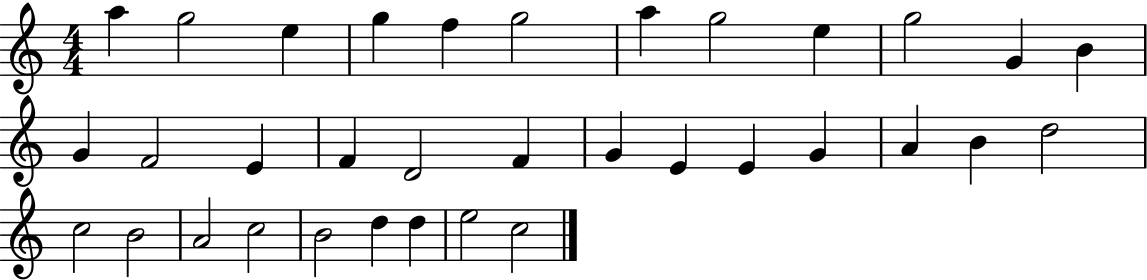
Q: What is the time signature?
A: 4/4